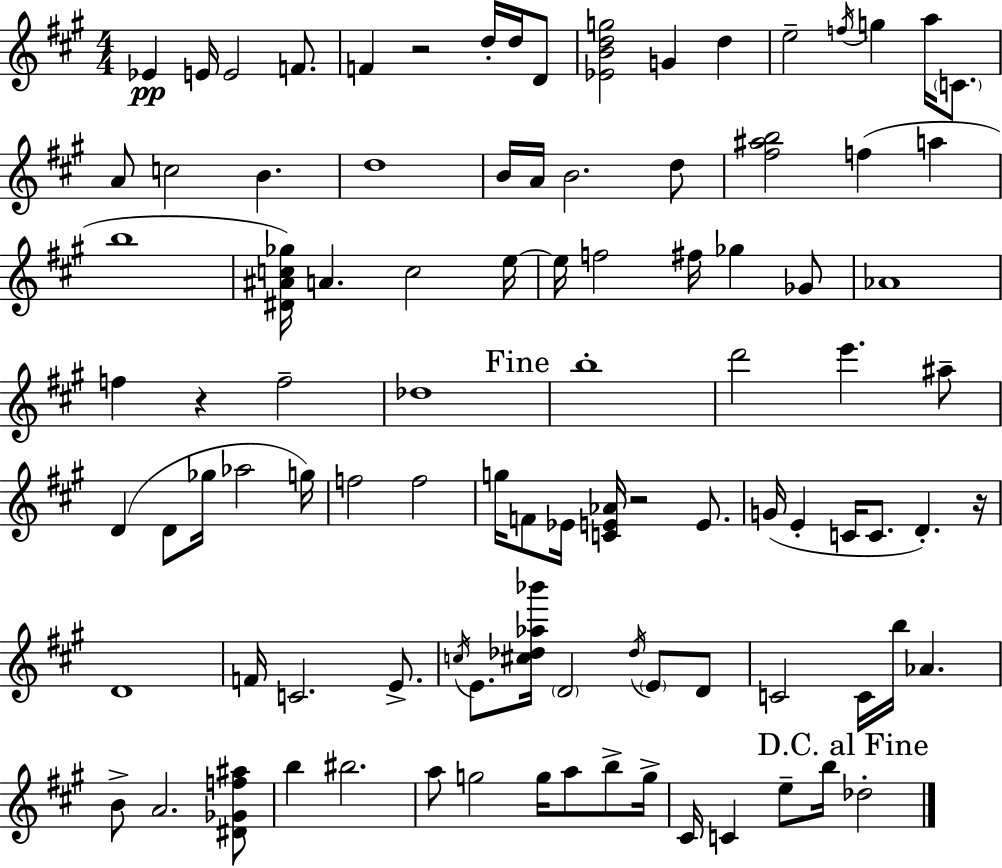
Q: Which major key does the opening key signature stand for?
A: A major